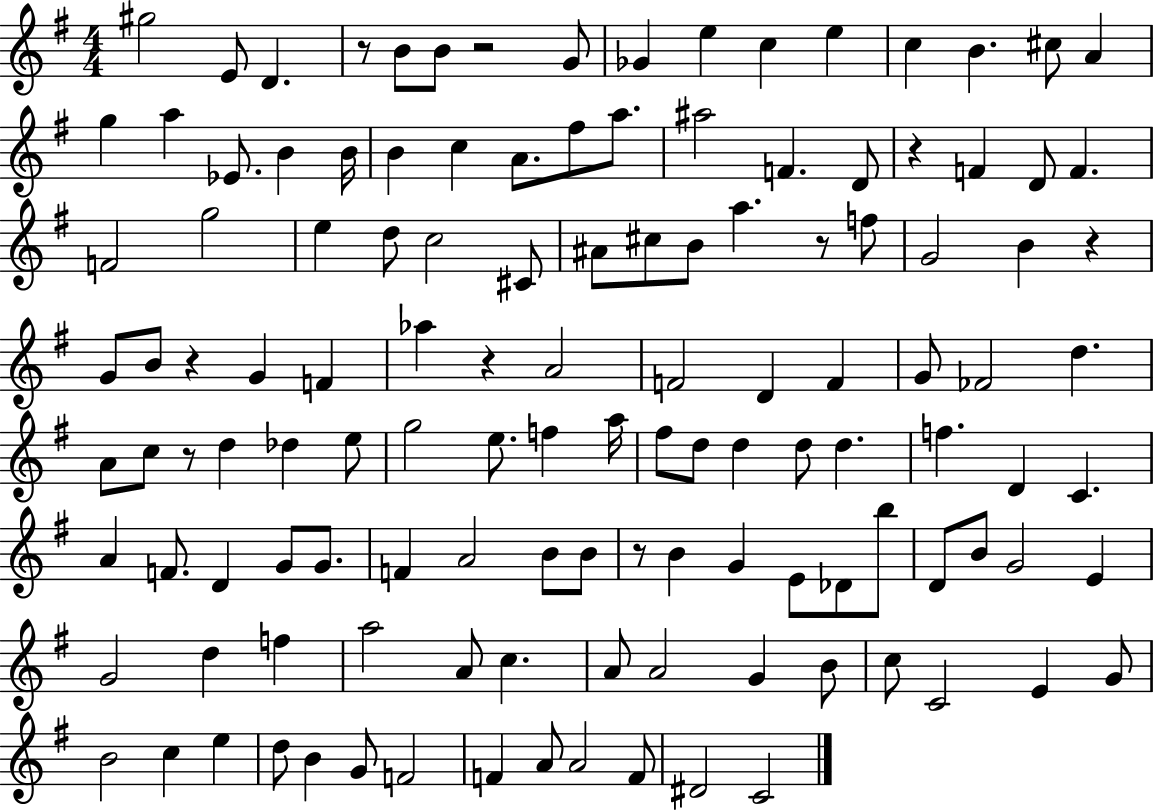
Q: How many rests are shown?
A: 9